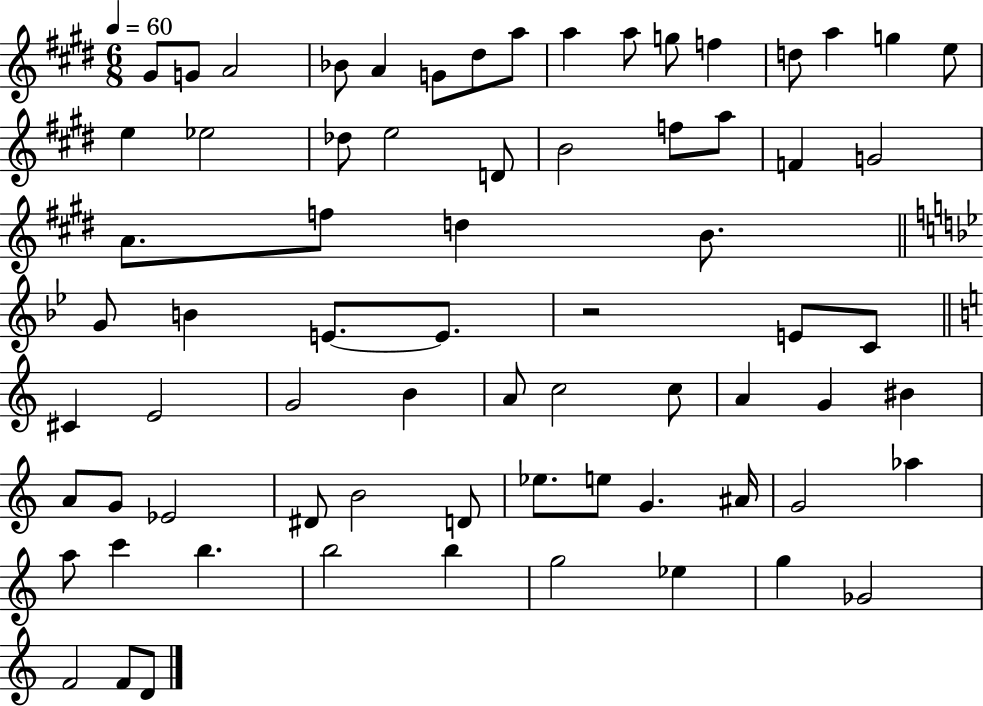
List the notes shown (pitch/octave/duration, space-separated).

G#4/e G4/e A4/h Bb4/e A4/q G4/e D#5/e A5/e A5/q A5/e G5/e F5/q D5/e A5/q G5/q E5/e E5/q Eb5/h Db5/e E5/h D4/e B4/h F5/e A5/e F4/q G4/h A4/e. F5/e D5/q B4/e. G4/e B4/q E4/e. E4/e. R/h E4/e C4/e C#4/q E4/h G4/h B4/q A4/e C5/h C5/e A4/q G4/q B#4/q A4/e G4/e Eb4/h D#4/e B4/h D4/e Eb5/e. E5/e G4/q. A#4/s G4/h Ab5/q A5/e C6/q B5/q. B5/h B5/q G5/h Eb5/q G5/q Gb4/h F4/h F4/e D4/e